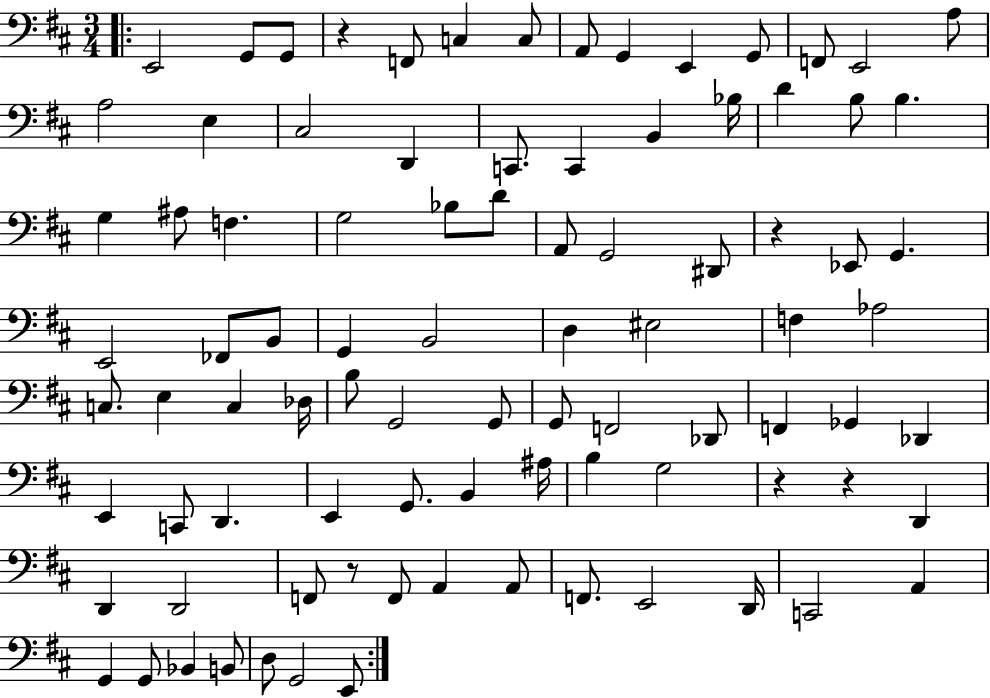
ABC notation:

X:1
T:
M:3/4
L:1/8
K:D clef=bass
|: E,,4 G,, G,, | z2 =F,, =C,2 =C, | A,, G,,2 E,,2 G,, | =F,, E,,4 A, |
A,4 E,2 | C,4 D,,2 | =C,,3/2 =C,,2 B,,2 _B,/2 | D2 B, B,3 |
G,2 ^A, =F,3 | G,4 _B, D | A,, G,,4 ^D,, | z2 _E,, G,,3 |
E,,4 _F,, B,, | G,,2 B,,4 | D,2 ^E,4 | =F,2 _A,4 |
=C,3/2 E,2 =C,2 _D,/2 | B, G,,4 G,, | G,, =F,,4 _D,, | =F,,2 _G,,2 _D,,2 |
E,,2 =C,, D,,3 | E,,2 G,,3/2 B,,2 ^A,/2 | B,2 G,4 | z2 z2 D,,2 |
D,,2 D,,4 | =F,, z =F,, A,,2 A,, | =F,,3/2 E,,4 D,,/2 | =C,,4 A,,2 |
G,,2 G,, _B,,2 =B,, | D, G,,4 E,, :|